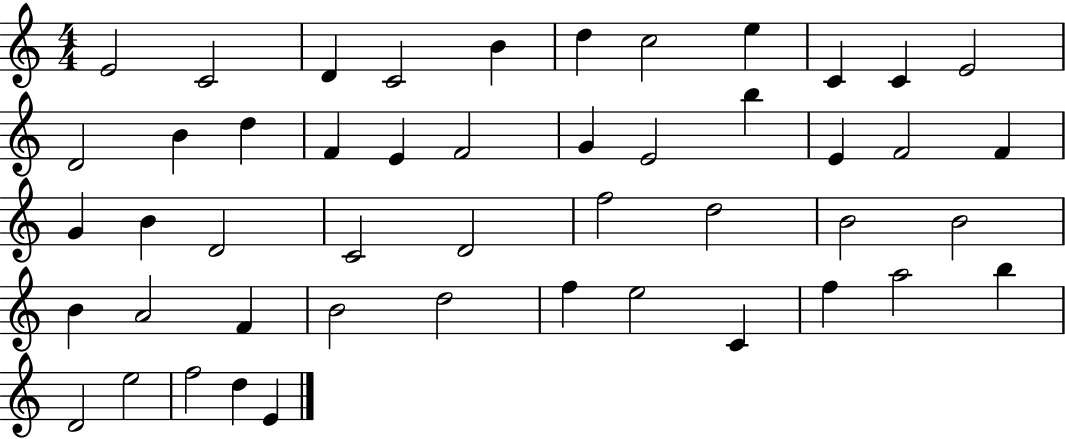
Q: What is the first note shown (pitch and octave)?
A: E4